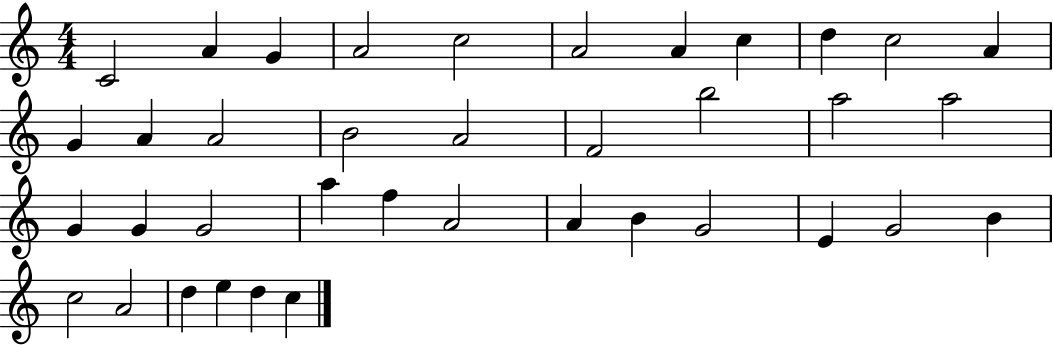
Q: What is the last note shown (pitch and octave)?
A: C5